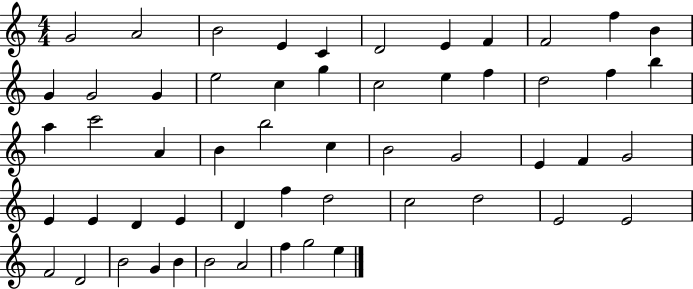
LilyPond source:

{
  \clef treble
  \numericTimeSignature
  \time 4/4
  \key c \major
  g'2 a'2 | b'2 e'4 c'4 | d'2 e'4 f'4 | f'2 f''4 b'4 | \break g'4 g'2 g'4 | e''2 c''4 g''4 | c''2 e''4 f''4 | d''2 f''4 b''4 | \break a''4 c'''2 a'4 | b'4 b''2 c''4 | b'2 g'2 | e'4 f'4 g'2 | \break e'4 e'4 d'4 e'4 | d'4 f''4 d''2 | c''2 d''2 | e'2 e'2 | \break f'2 d'2 | b'2 g'4 b'4 | b'2 a'2 | f''4 g''2 e''4 | \break \bar "|."
}